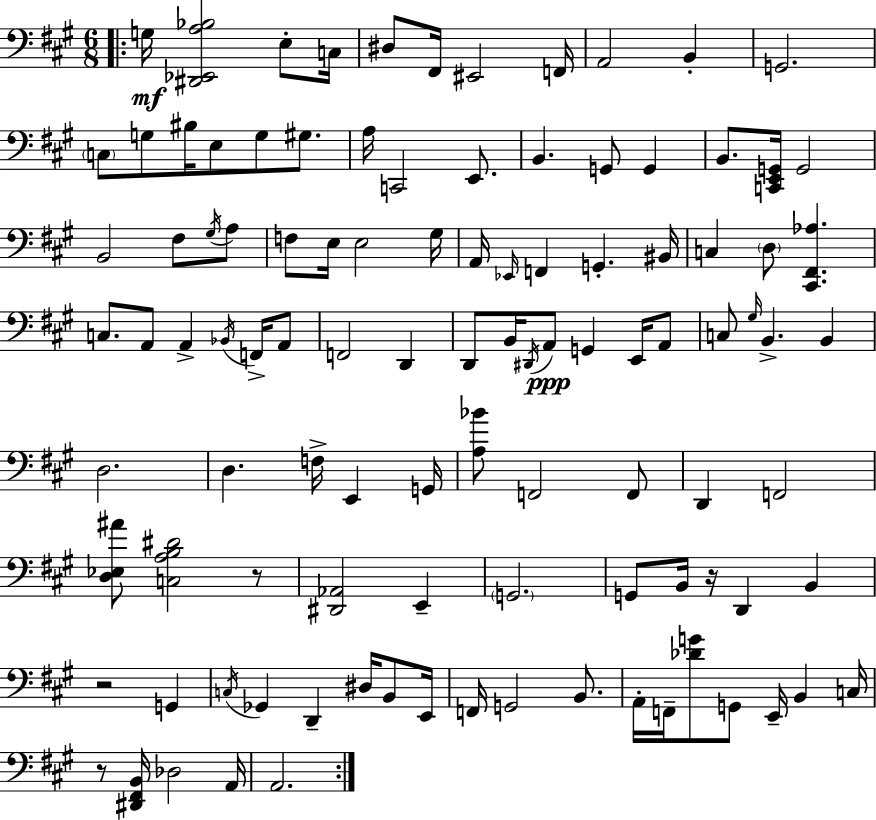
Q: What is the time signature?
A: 6/8